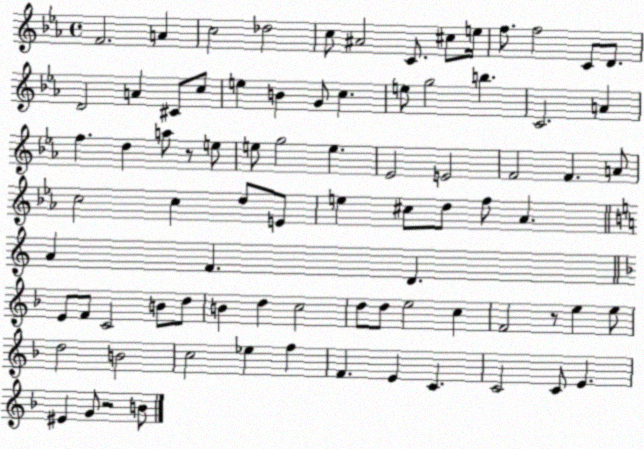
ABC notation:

X:1
T:
M:C
L:1/8
K:Eb
F6 =A2 | c4 _d4 | c ^A4 C3/2 ^c =e/2 | f3/2 f4 C D3/2 |
D4 =A2 ^C =c | =e2 =B2 G c3 | =e g4 =b3 | C6 =A2 |
f3 d2 =a z =e | =e g4 =e3 | E4 =E4 | F4 F3 =A |
c4 c2 d =E | =e2 ^c d f A3 ||
K:C
A2 F3 D3 ||
K:F
E F C4 =B d | =B2 d2 c4 | d d e4 c2 | F4 z e2 e |
d4 =B4 | c4 _e2 f2 | F3 E2 C3 | C4 C E3 |
^E2 G z4 =B |]